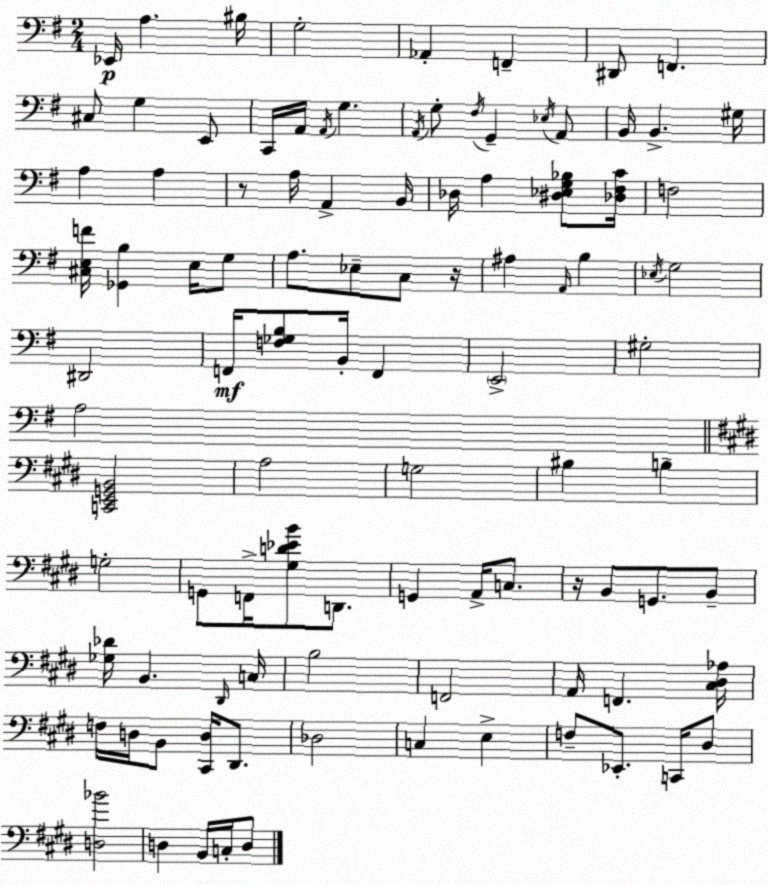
X:1
T:
M:2/4
L:1/8
K:G clef=bass
!p!_E,,/2 A,3 ^B,/2 | .G,4 | ._A,,2 !tenuto!=F,,2 | ^D,, =F,,3 |
^C, G,2 E,, | C,,/2 A,,/2 {/A,,/2} G,3 | {/A,,/2} .G, {/F,/2} !tenuto!G,,2 {/_E,/2} A,, | B,,/2 !accent!B,,3 ^G,/2 |
A,2 A,2 | z A,/2 !accent!A,,2 B,,/2 | _D,/2 A,2 [^D,_E,G,_B,] [_D,F,C]/2 | =F,4 |
[^C,E,=F]/2 [_G,,B,]2 E,/2 =G, | A,3/2 !tenuto!_E, C, z/2 | ^A,2 {=A,,/2} B,2 | {/_E,/2} G,4 |
^D,,4 | !mf!=F,,/2 [=F,_G,B,] .B,,/2 =F,,2 | !accent!E,,4 | .^G,4 |
A,4 ||
K:E clef=bass
[=C,,E,,=G,,B,,]4 | A,4 | =G,4 | ^B,2 !tenuto!=B,2 |
.=G,4 | =G,, !accent!=F,,/2 [^G,=D_EB] =D,,3/2 | =G,,2 !accent!A,,/2 =C,3/2 | z/2 B,, =G,,3/2 !tenuto!B,, |
[_G,_D]/2 B,,3 {^D,,/2} =C,/2 | B,4 | =F,,4 | A,,/2 =F,,3 [C,D,_A,]/2 |
=F,/2 =D,/2 B,, [C,,=D,]/2 ^D,,3/2 | _D,4 | =C,2 !accent!E,2 | !tenuto!=F, ._E,,3/2 =C,,/2 D, |
[=D,_B]4 | =D,2 B,,/2 .=C,/2 =D, |]